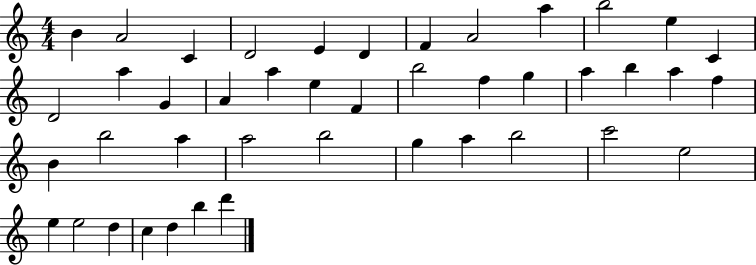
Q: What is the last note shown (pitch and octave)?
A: D6